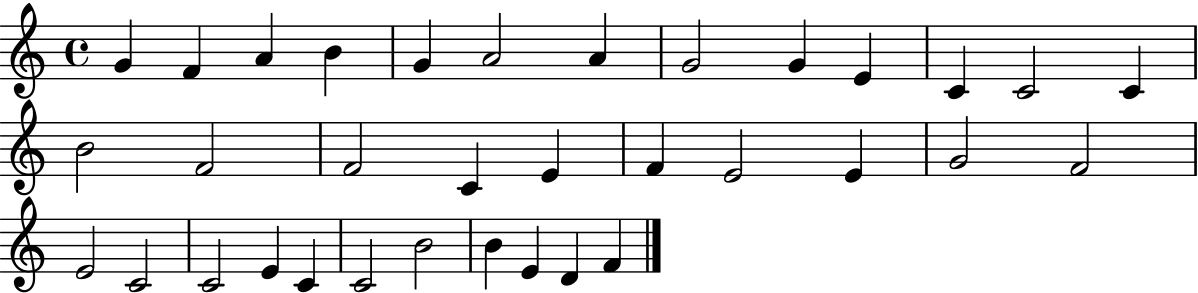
{
  \clef treble
  \time 4/4
  \defaultTimeSignature
  \key c \major
  g'4 f'4 a'4 b'4 | g'4 a'2 a'4 | g'2 g'4 e'4 | c'4 c'2 c'4 | \break b'2 f'2 | f'2 c'4 e'4 | f'4 e'2 e'4 | g'2 f'2 | \break e'2 c'2 | c'2 e'4 c'4 | c'2 b'2 | b'4 e'4 d'4 f'4 | \break \bar "|."
}